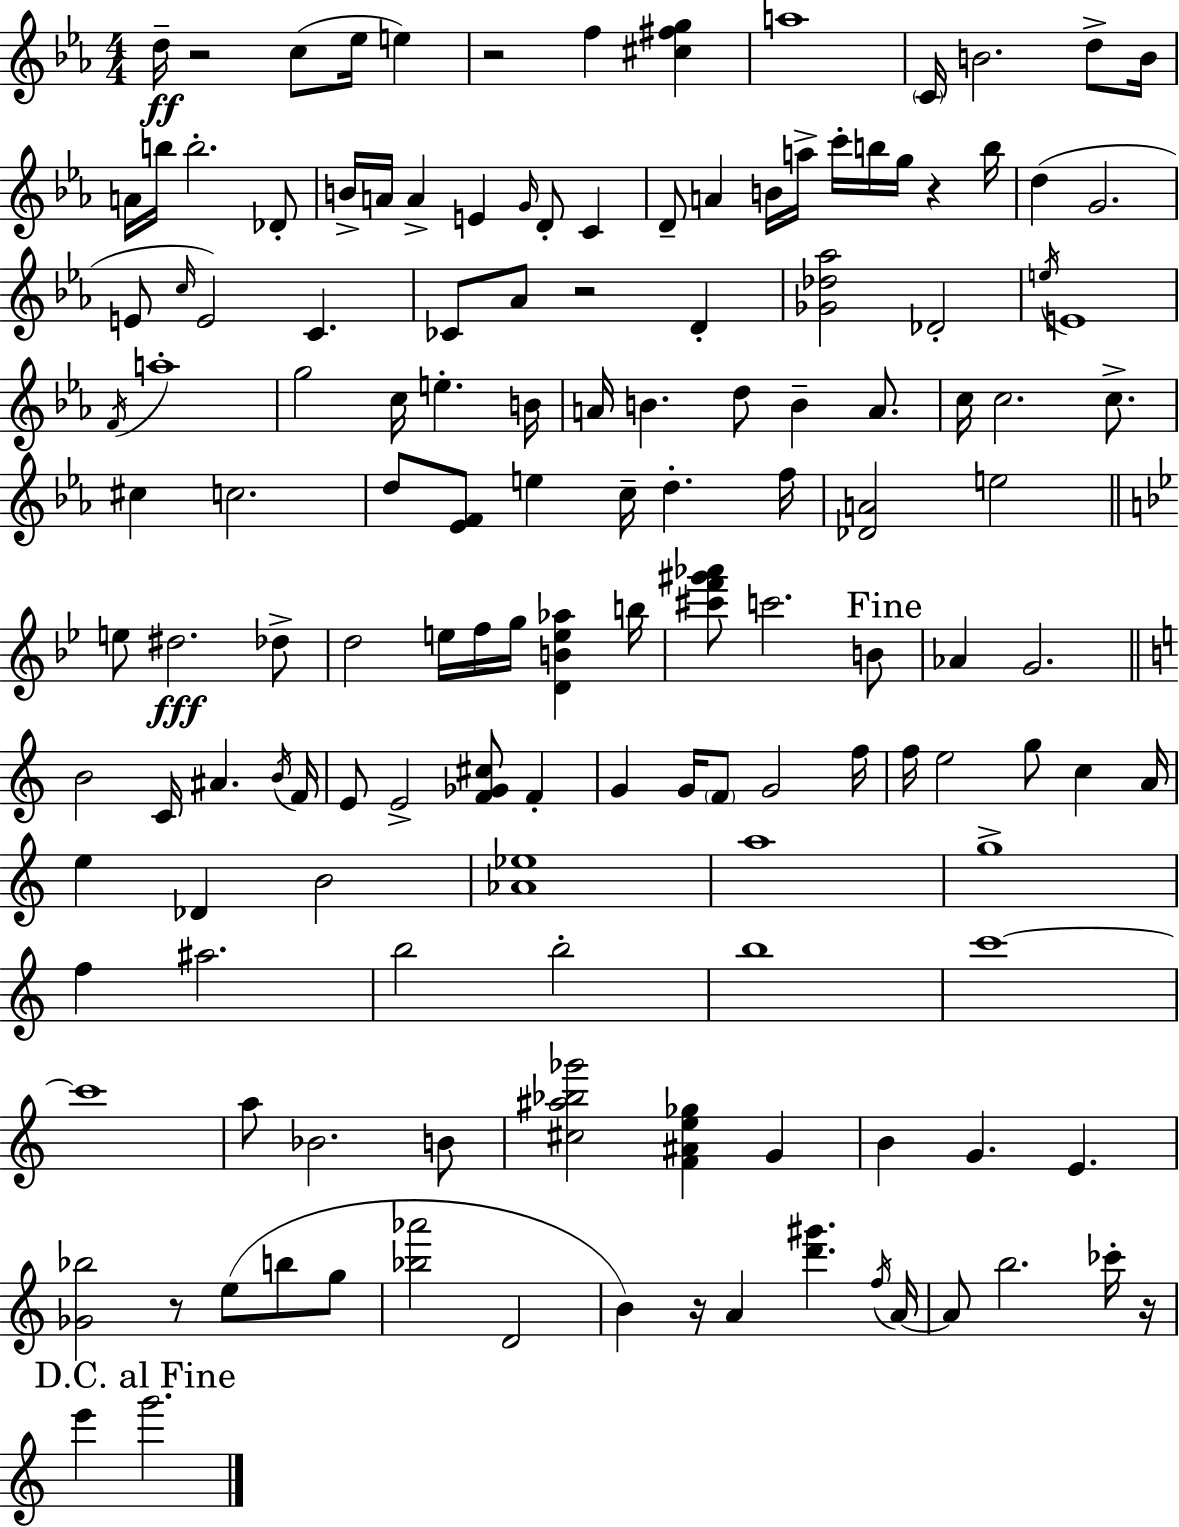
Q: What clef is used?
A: treble